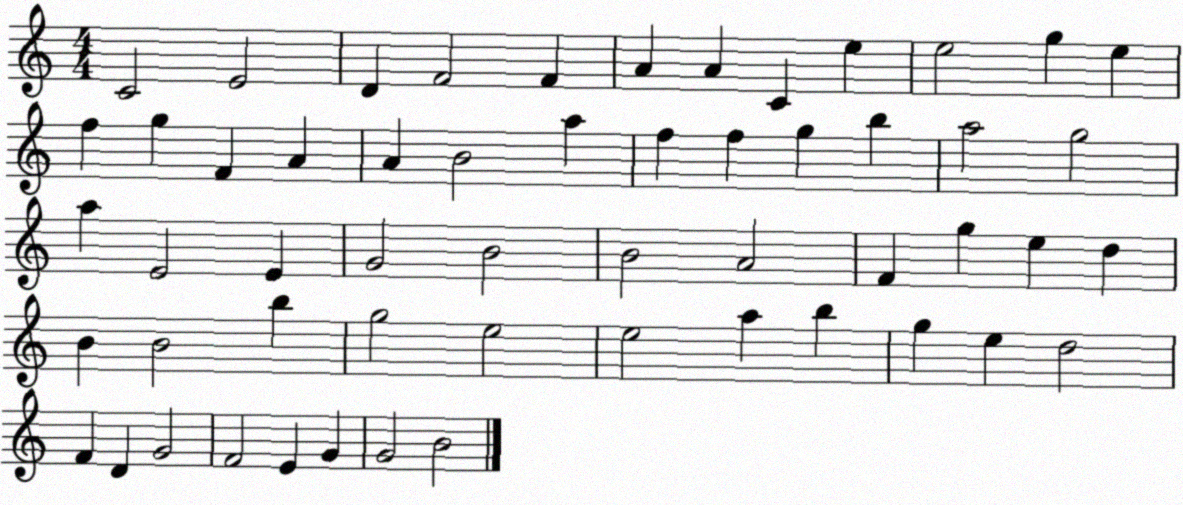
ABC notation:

X:1
T:
M:4/4
L:1/8
K:C
C4 E4 | D2 F4 F2 | A2 A2 C2 e2 | e4 g2 e2 |
f2 g2 F2 A2 | A2 B4 a2 | f2 f2 g2 b2 | a4 g4 |
a2 E4 E2 | G4 B4 | B4 A4 | F2 g2 e2 d2 |
B2 B4 b2 | g4 e4 | e4 a2 b2 | g2 e2 d4 |
F2 D2 G4 | F4 E2 G2 | G4 B4 |]